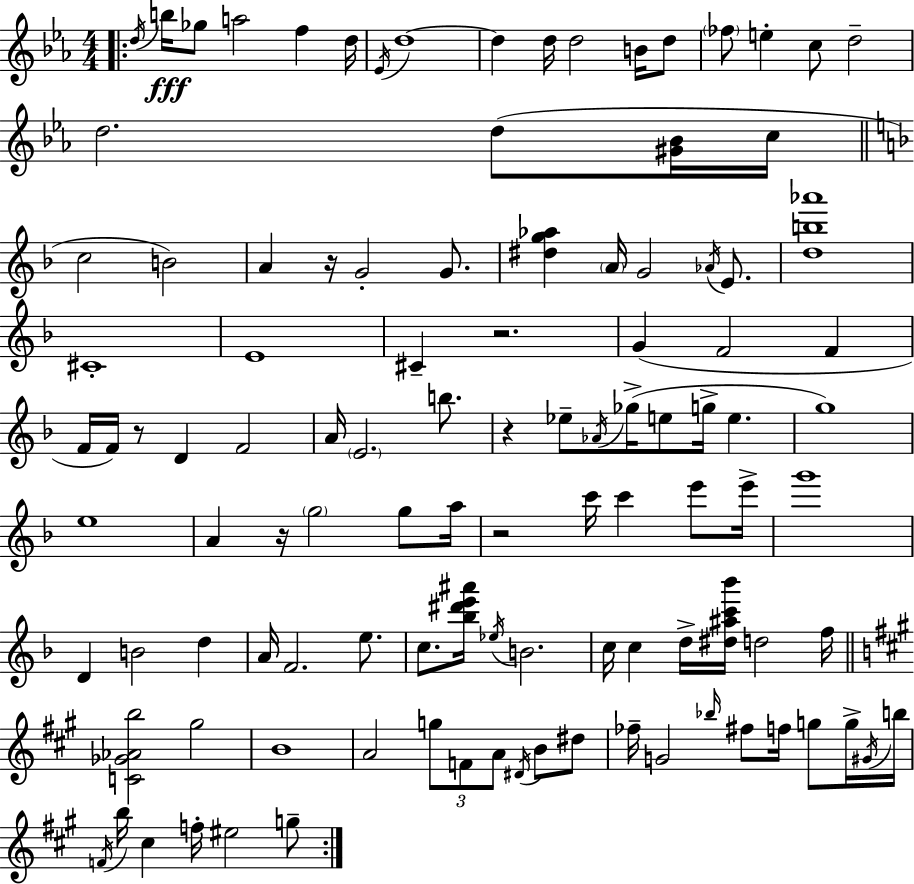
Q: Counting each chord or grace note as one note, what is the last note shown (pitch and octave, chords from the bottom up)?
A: G5